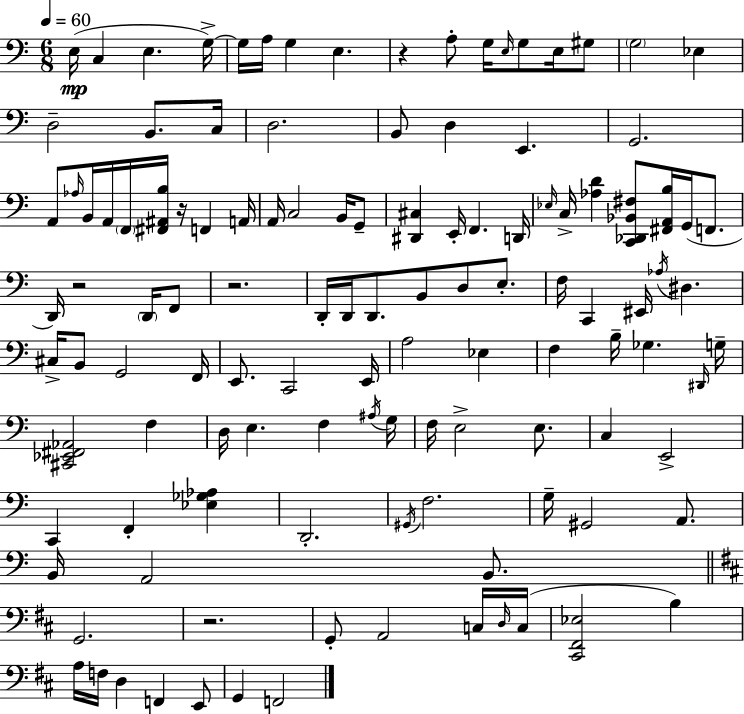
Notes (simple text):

E3/s C3/q E3/q. G3/s G3/s A3/s G3/q E3/q. R/q A3/e G3/s {E3/s} G3/e E3/s G#3/e G3/h Eb3/q D3/h B2/e. C3/s D3/h. B2/e D3/q E2/q. G2/h. A2/e {Ab3/s} B2/s A2/s F2/s [F#2,A#2,B3]/s R/s F2/q A2/s A2/s C3/h B2/s G2/e [D#2,C#3]/q E2/s F2/q. D2/s {Eb3/s} C3/s [Ab3,D4]/q [C2,Db2,Bb2,F#3]/e [F#2,A2,B3]/s G2/s F2/e. D2/s R/h D2/s F2/e R/h. D2/s D2/s D2/e. B2/e D3/e E3/e. F3/s C2/q E#2/s {Ab3/s} D#3/q. C#3/s B2/e G2/h F2/s E2/e. C2/h E2/s A3/h Eb3/q F3/q B3/s Gb3/q. {D#2/s} G3/s [C#2,Eb2,F#2,Ab2]/h F3/q D3/s E3/q. F3/q {A#3/s} G3/s F3/s E3/h E3/e. C3/q E2/h C2/q F2/q [Eb3,Gb3,Ab3]/q D2/h. {G#2/s} F3/h. G3/s G#2/h A2/e. B2/s A2/h B2/e. G2/h. R/h. G2/e A2/h C3/s {D3/s} C3/s [C#2,F#2,Eb3]/h B3/q A3/s F3/s D3/q F2/q E2/e G2/q F2/h